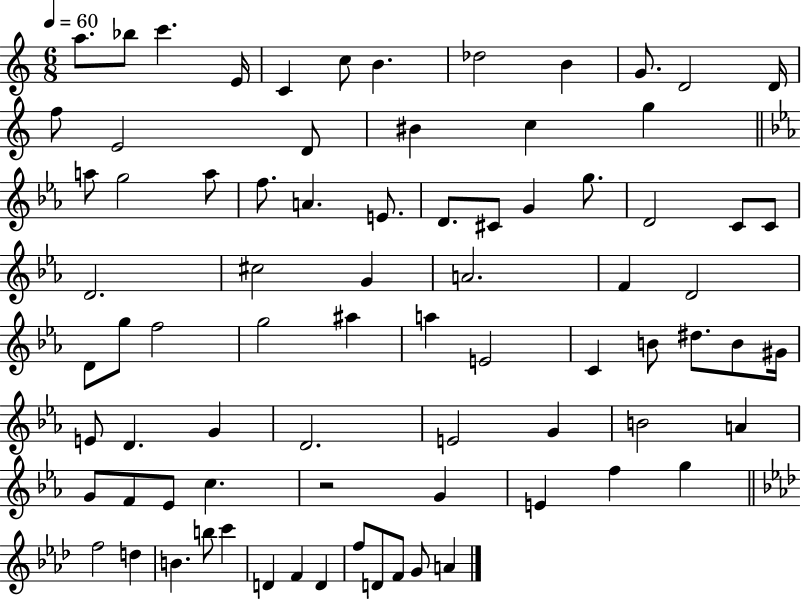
A5/e. Bb5/e C6/q. E4/s C4/q C5/e B4/q. Db5/h B4/q G4/e. D4/h D4/s F5/e E4/h D4/e B#4/q C5/q G5/q A5/e G5/h A5/e F5/e. A4/q. E4/e. D4/e. C#4/e G4/q G5/e. D4/h C4/e C4/e D4/h. C#5/h G4/q A4/h. F4/q D4/h D4/e G5/e F5/h G5/h A#5/q A5/q E4/h C4/q B4/e D#5/e. B4/e G#4/s E4/e D4/q. G4/q D4/h. E4/h G4/q B4/h A4/q G4/e F4/e Eb4/e C5/q. R/h G4/q E4/q F5/q G5/q F5/h D5/q B4/q. B5/e C6/q D4/q F4/q D4/q F5/e D4/e F4/e G4/e A4/q